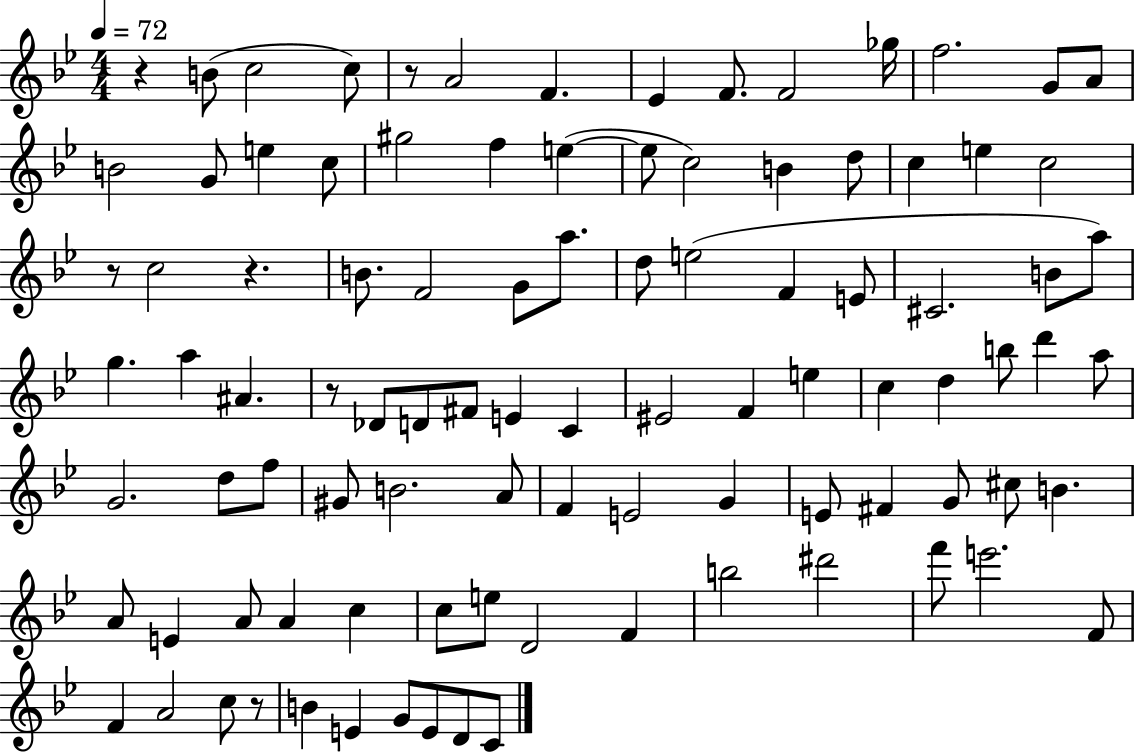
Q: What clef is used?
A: treble